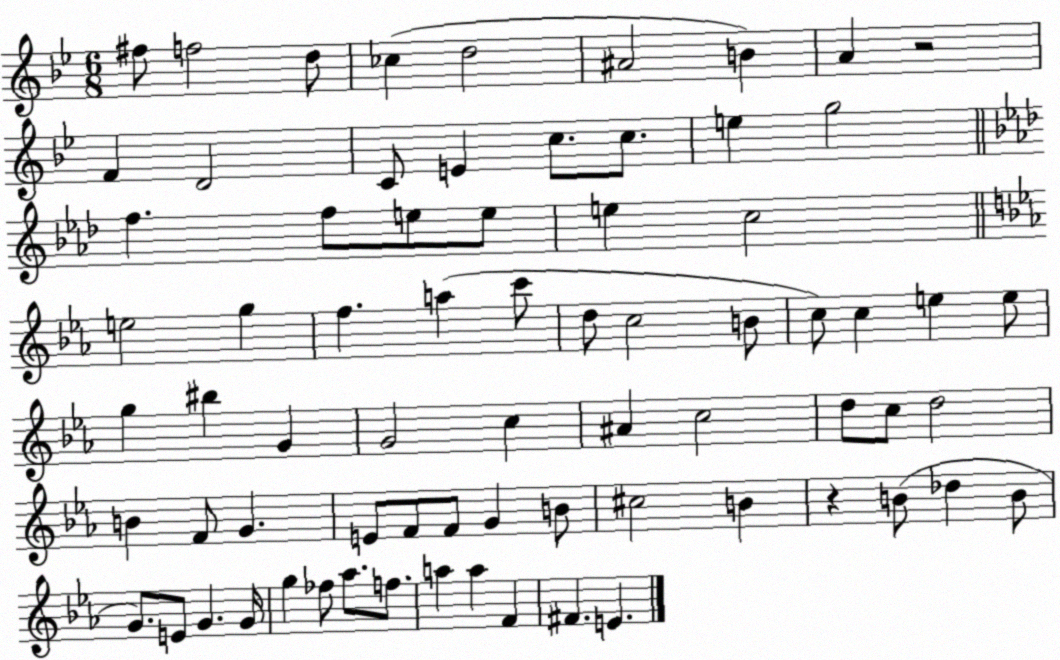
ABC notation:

X:1
T:
M:6/8
L:1/8
K:Bb
^f =f4 d | (_c2 d4 | ^A4 =B2) | A2 z4 |
F2 D4 | C =E2 c3/2 c3/2 | =e2 g4 ||
K:Ab
f3 f =e =e | =e2 c4 ||
K:Cm
=e4 g2 | f3 (=a2 c' | d c4 =B | c) c2 =e2 =e |
g2 ^b2 G2 | G4 c2 | ^A2 c4 | d c d4 |
=B2 F G3 | =E F F G2 =B | ^c4 =B2 | z2 (=B _d2 =B |
G3/2) =E G3 G/2 | g2 _f a3/2 =f3/2 | =a2 =a2 F2 | ^F3 =E3 |]